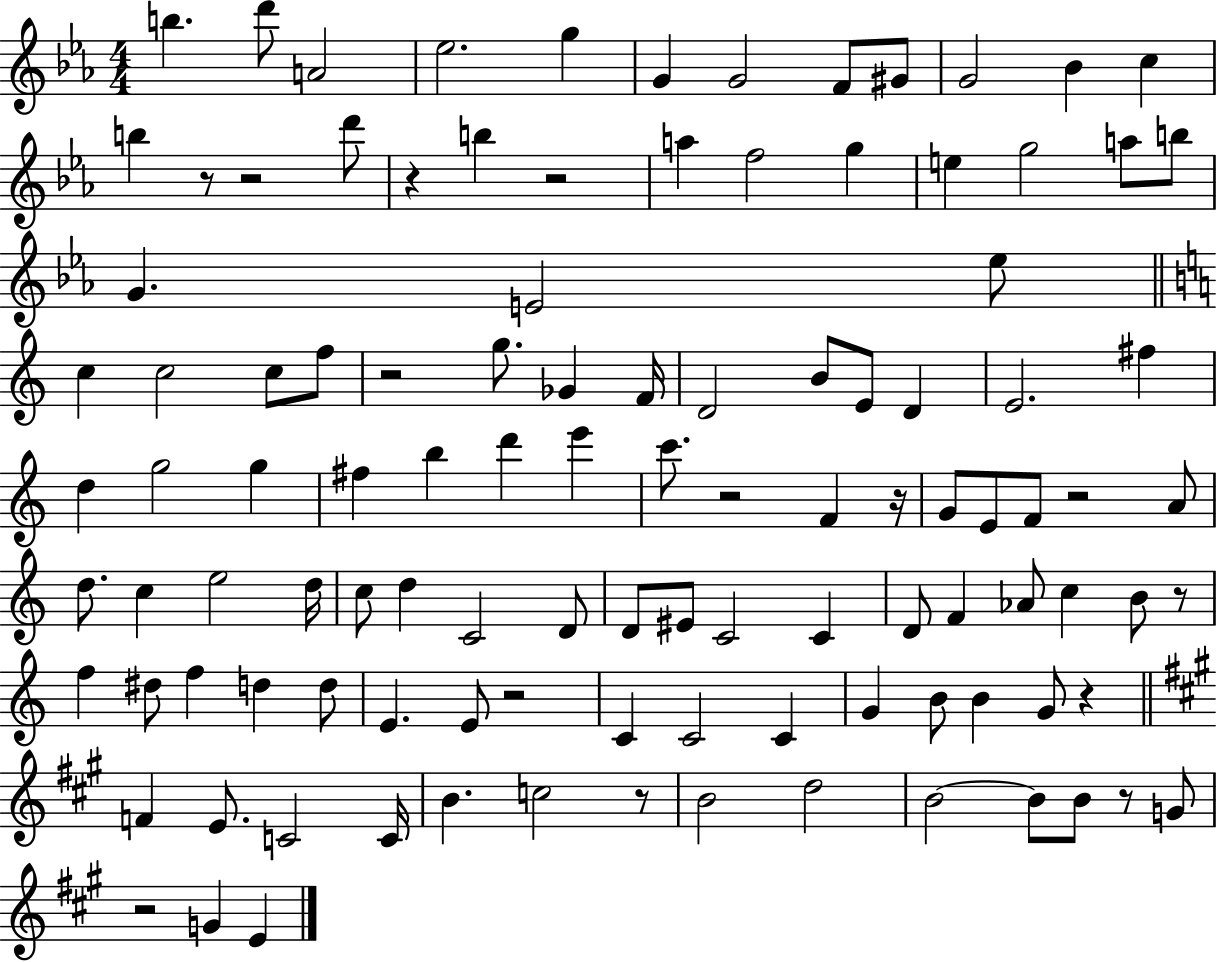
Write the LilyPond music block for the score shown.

{
  \clef treble
  \numericTimeSignature
  \time 4/4
  \key ees \major
  b''4. d'''8 a'2 | ees''2. g''4 | g'4 g'2 f'8 gis'8 | g'2 bes'4 c''4 | \break b''4 r8 r2 d'''8 | r4 b''4 r2 | a''4 f''2 g''4 | e''4 g''2 a''8 b''8 | \break g'4. e'2 ees''8 | \bar "||" \break \key a \minor c''4 c''2 c''8 f''8 | r2 g''8. ges'4 f'16 | d'2 b'8 e'8 d'4 | e'2. fis''4 | \break d''4 g''2 g''4 | fis''4 b''4 d'''4 e'''4 | c'''8. r2 f'4 r16 | g'8 e'8 f'8 r2 a'8 | \break d''8. c''4 e''2 d''16 | c''8 d''4 c'2 d'8 | d'8 eis'8 c'2 c'4 | d'8 f'4 aes'8 c''4 b'8 r8 | \break f''4 dis''8 f''4 d''4 d''8 | e'4. e'8 r2 | c'4 c'2 c'4 | g'4 b'8 b'4 g'8 r4 | \break \bar "||" \break \key a \major f'4 e'8. c'2 c'16 | b'4. c''2 r8 | b'2 d''2 | b'2~ b'8 b'8 r8 g'8 | \break r2 g'4 e'4 | \bar "|."
}